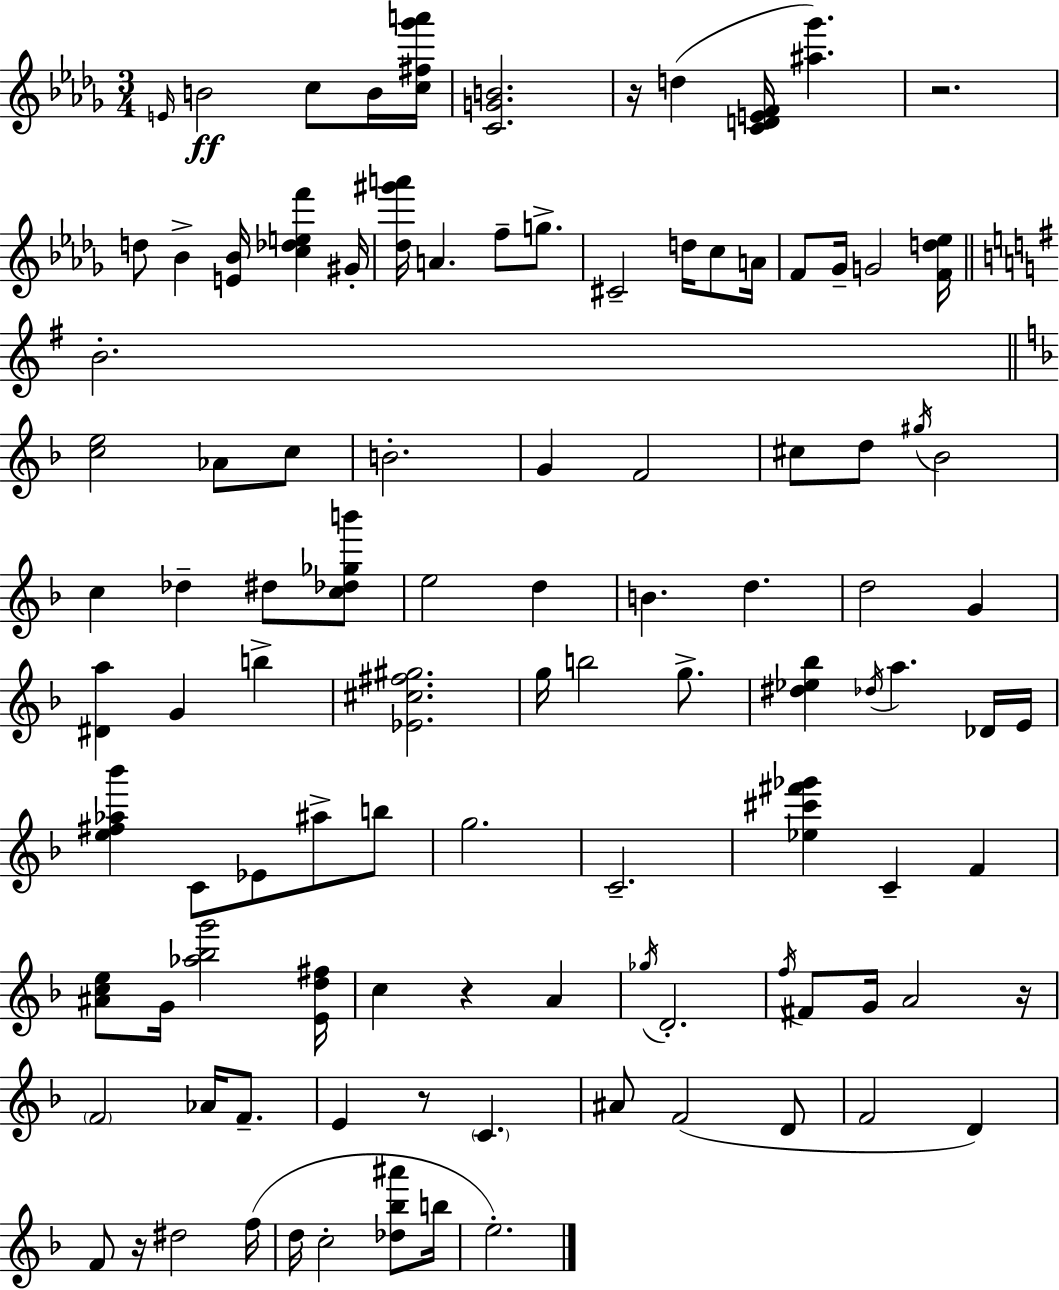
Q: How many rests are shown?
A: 6